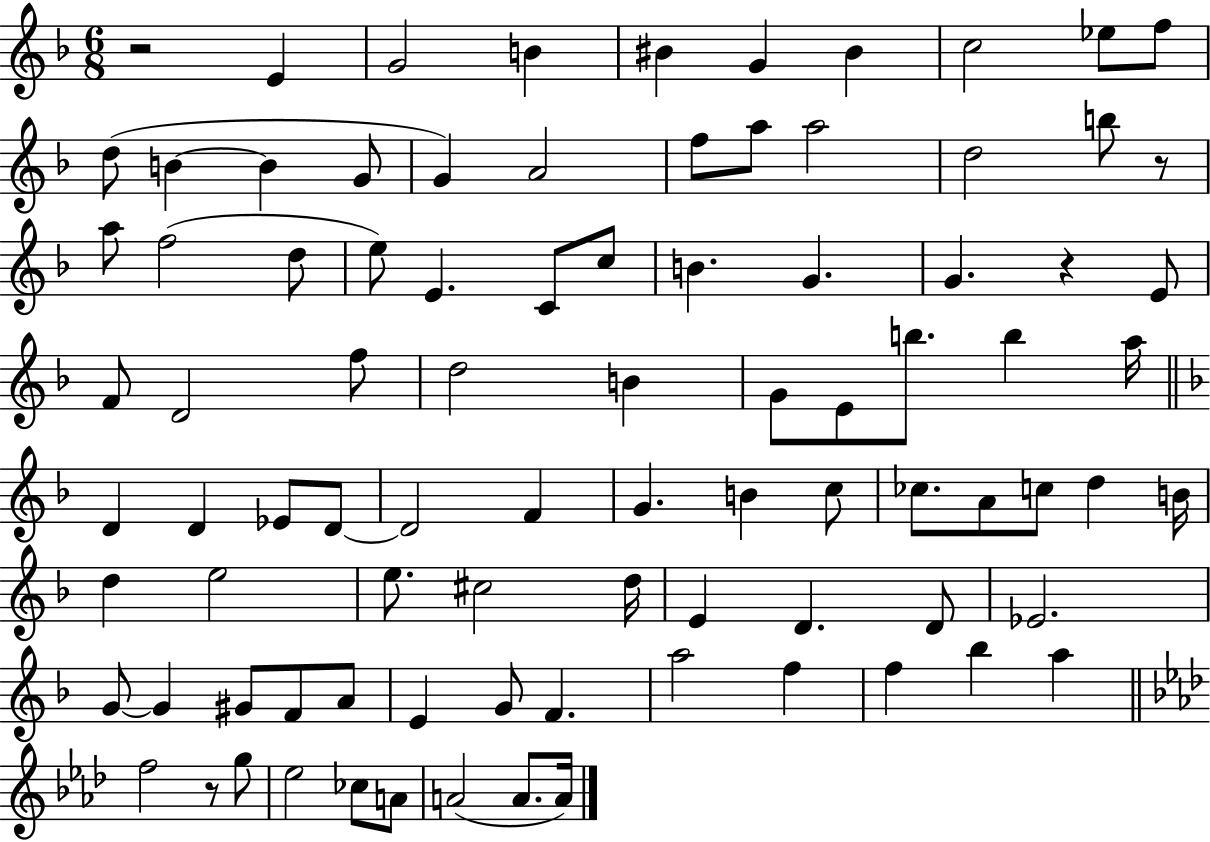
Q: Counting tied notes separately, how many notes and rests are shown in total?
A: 89